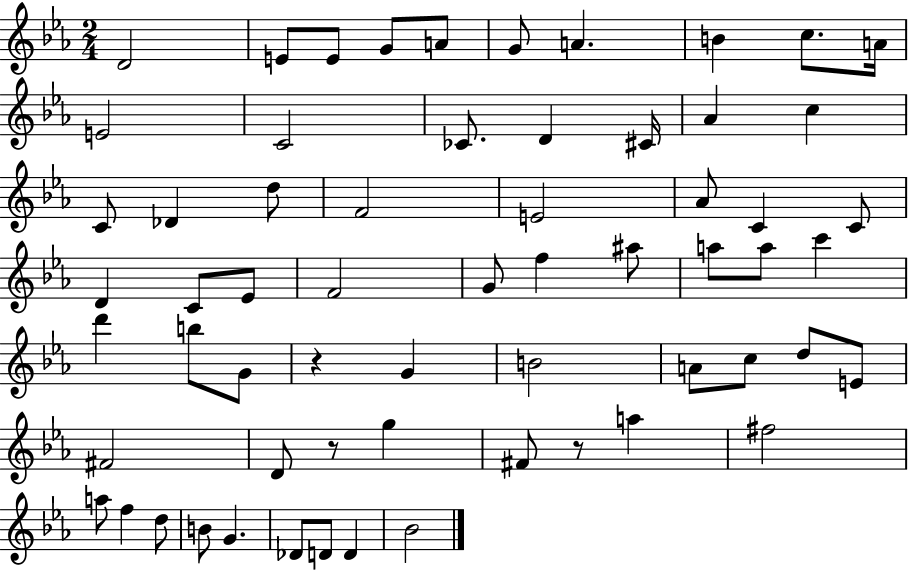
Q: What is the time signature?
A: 2/4